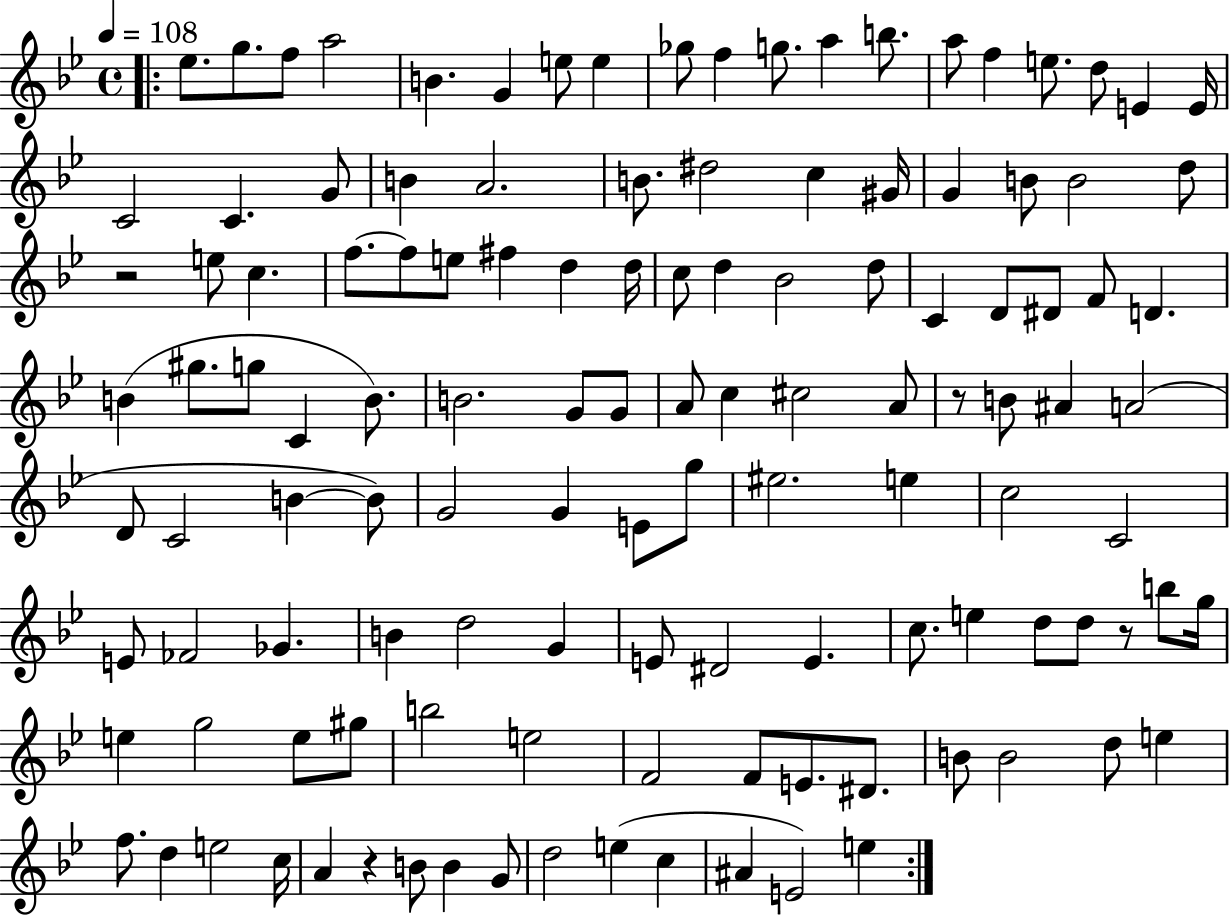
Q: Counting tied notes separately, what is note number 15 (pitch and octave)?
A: F5